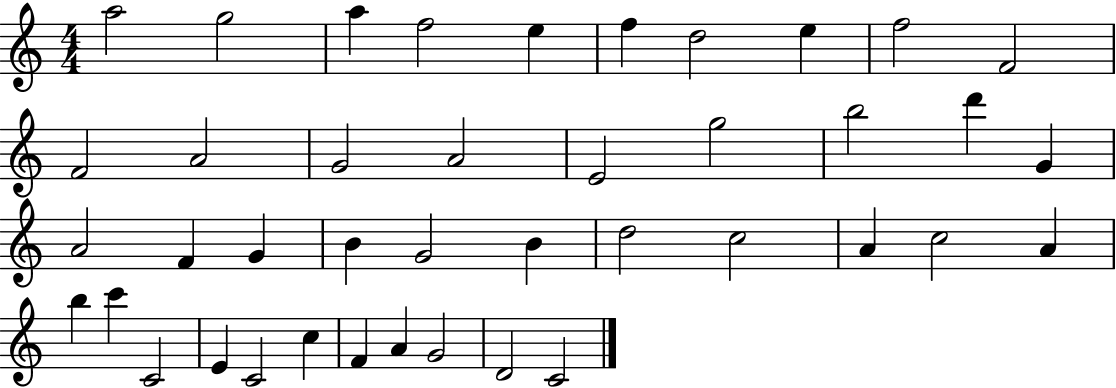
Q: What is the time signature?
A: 4/4